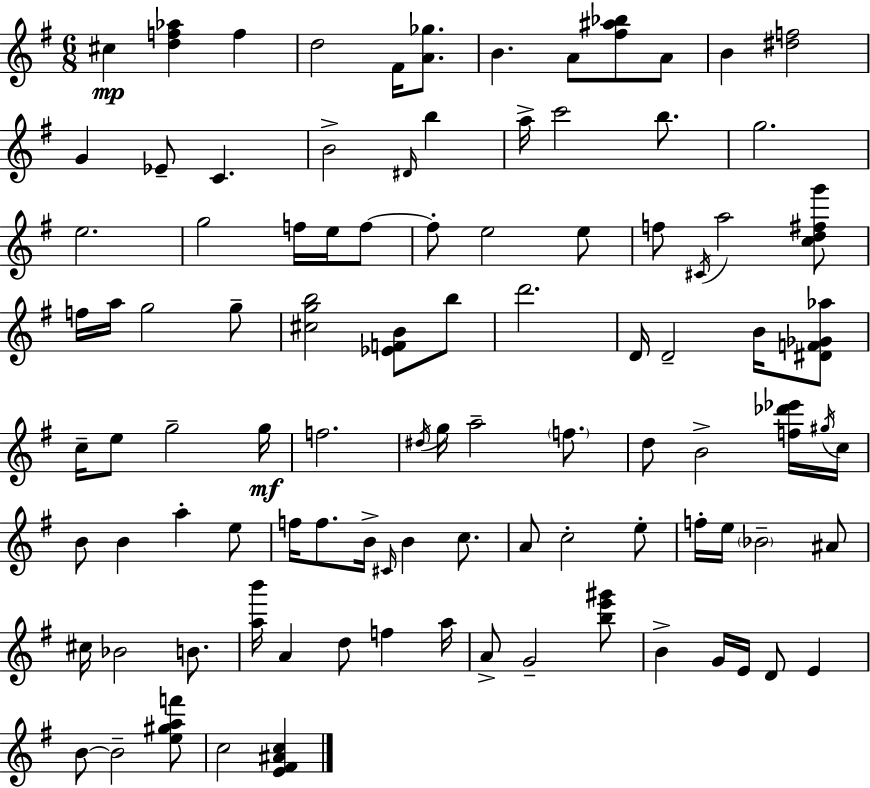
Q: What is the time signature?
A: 6/8